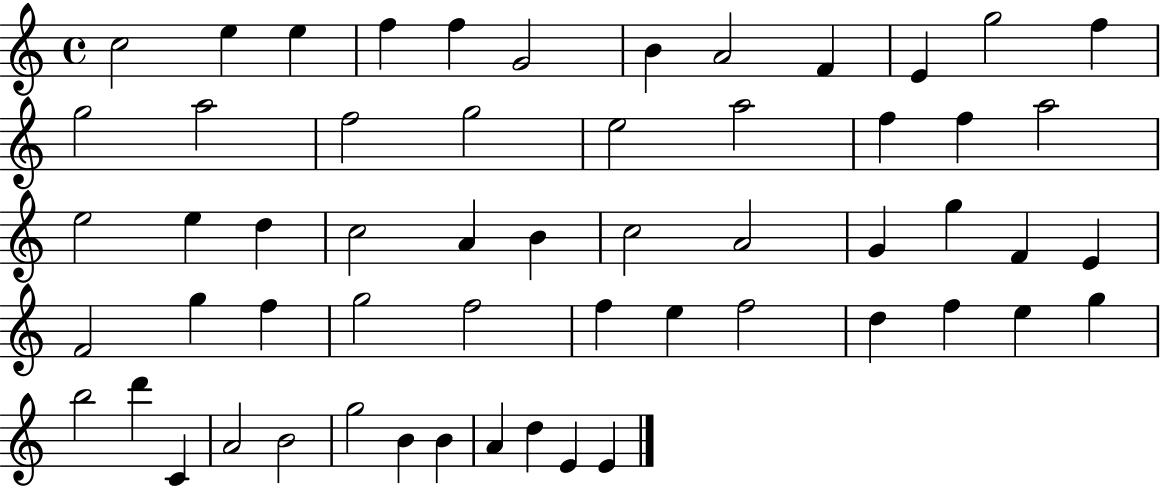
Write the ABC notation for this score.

X:1
T:
M:C
L:1/8
K:C
c4 e2 e2 | f2 f2 G4 | B2 A4 F2 | E2 g4 f2 |
g4 a4 | f4 g4 | e4 a4 | f2 f2 a4 |
e4 e2 d2 | c4 A2 B2 | c4 A4 | G2 g2 F2 E2 |
F4 g2 f2 | g4 f4 | f2 e2 f4 | d2 f2 e2 g2 |
b4 d'2 C2 | A4 B4 | g4 B2 B2 | A2 d2 E2 E2 |]